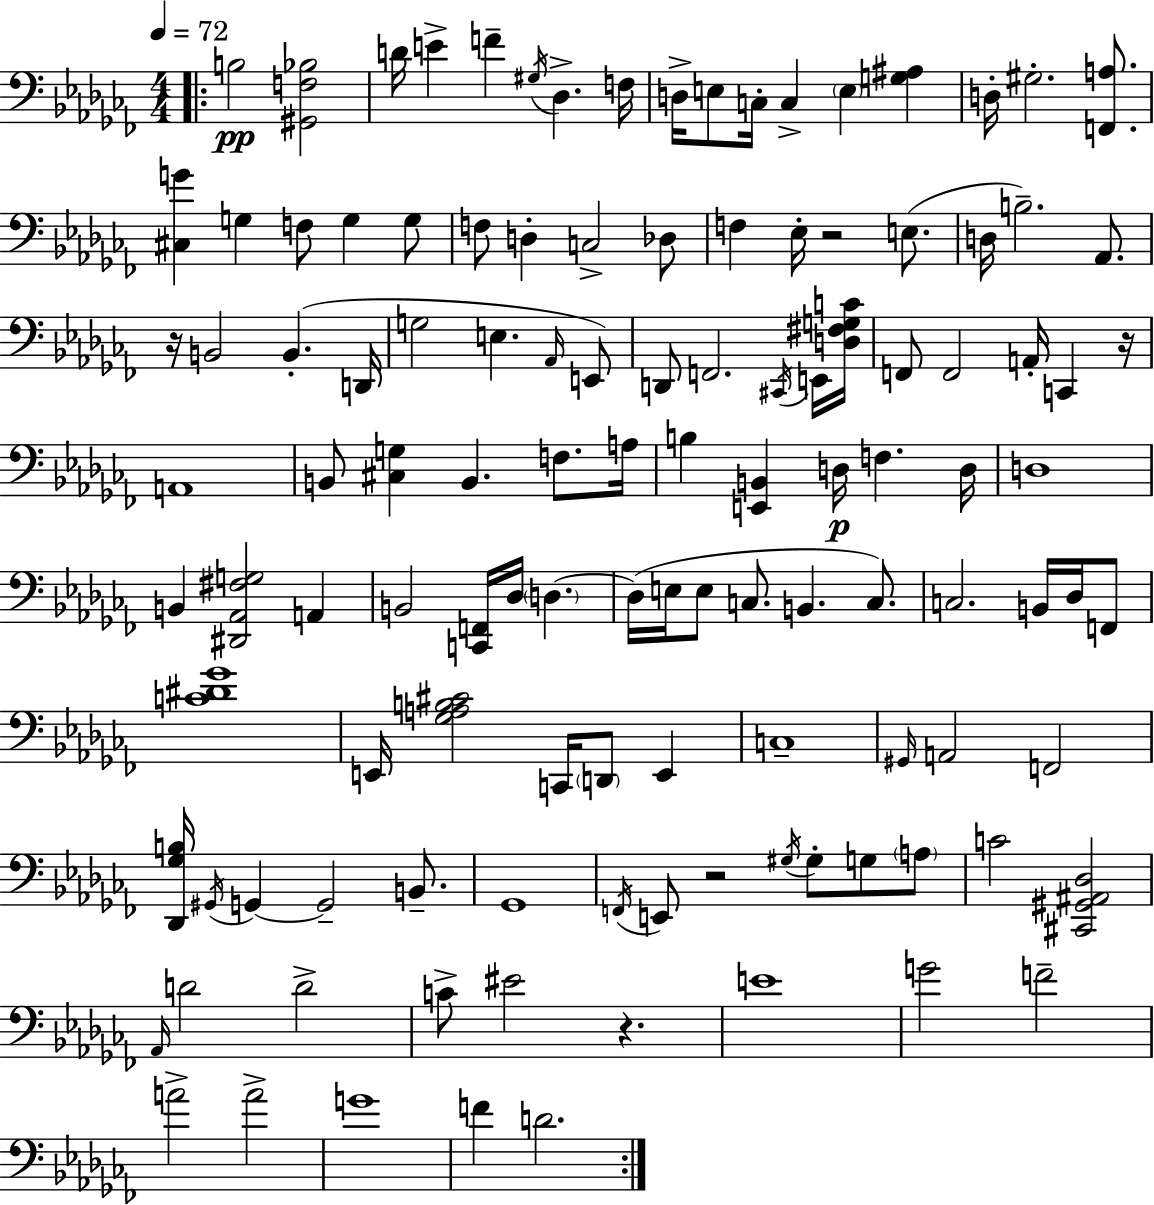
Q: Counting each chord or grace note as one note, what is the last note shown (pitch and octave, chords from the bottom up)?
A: D4